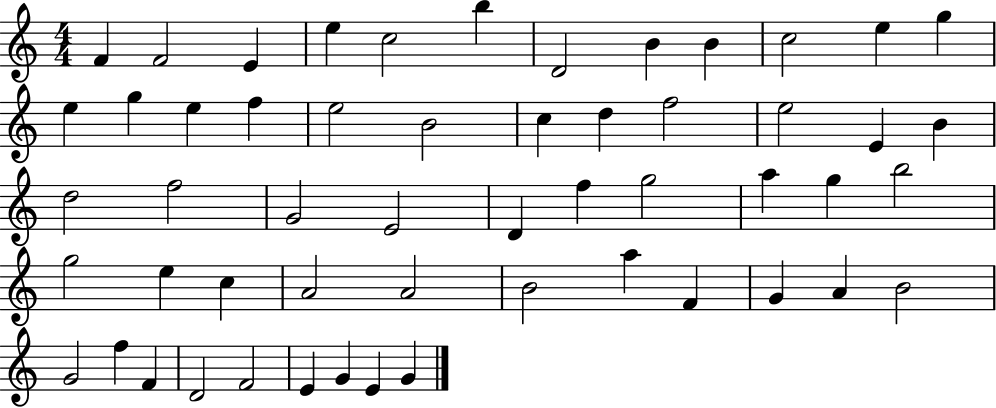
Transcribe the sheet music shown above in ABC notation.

X:1
T:
M:4/4
L:1/8
K:C
F2 F4 E2 | e2 c4 b2 | D4 B2 B2 | c4 e2 g2 |
e2 g2 e2 f2 | e4 B4 | c2 d2 f4 | e4 E2 B2 |
d4 f4 | G4 E4 | D2 f2 g4 | a2 g2 b4 |
g4 e2 c2 | A4 A4 | B4 a2 F2 | G2 A2 B4 |
G4 f2 F2 | D4 F4 | E2 G2 E2 G2 |]